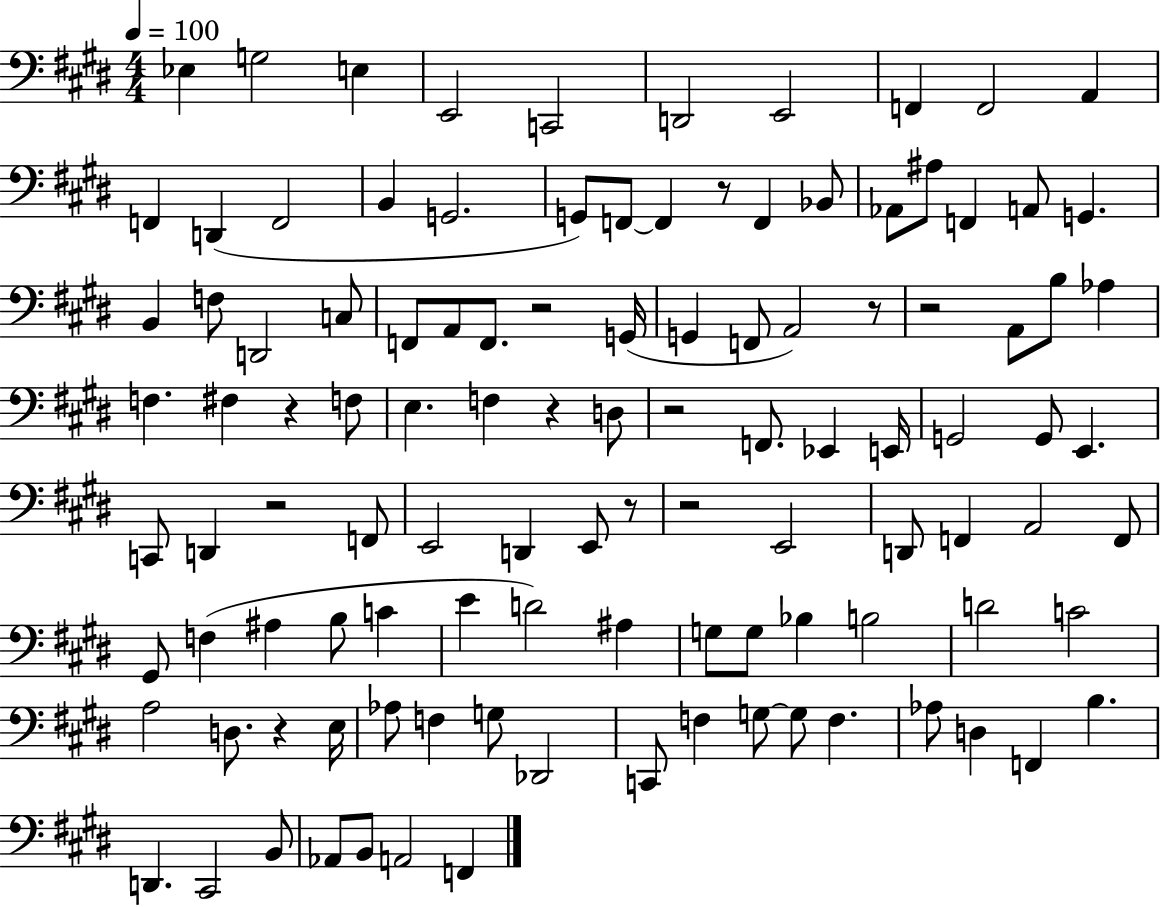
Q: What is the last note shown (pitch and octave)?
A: F2